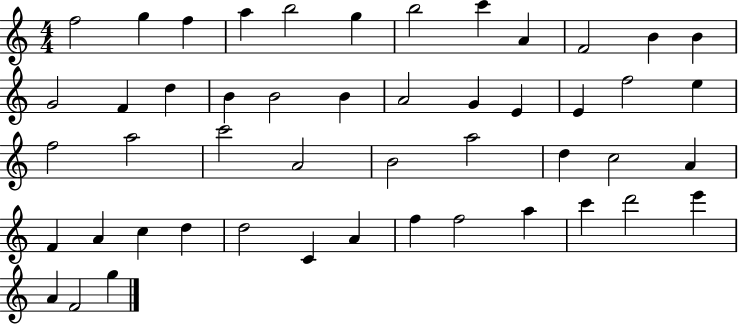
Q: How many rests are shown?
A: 0